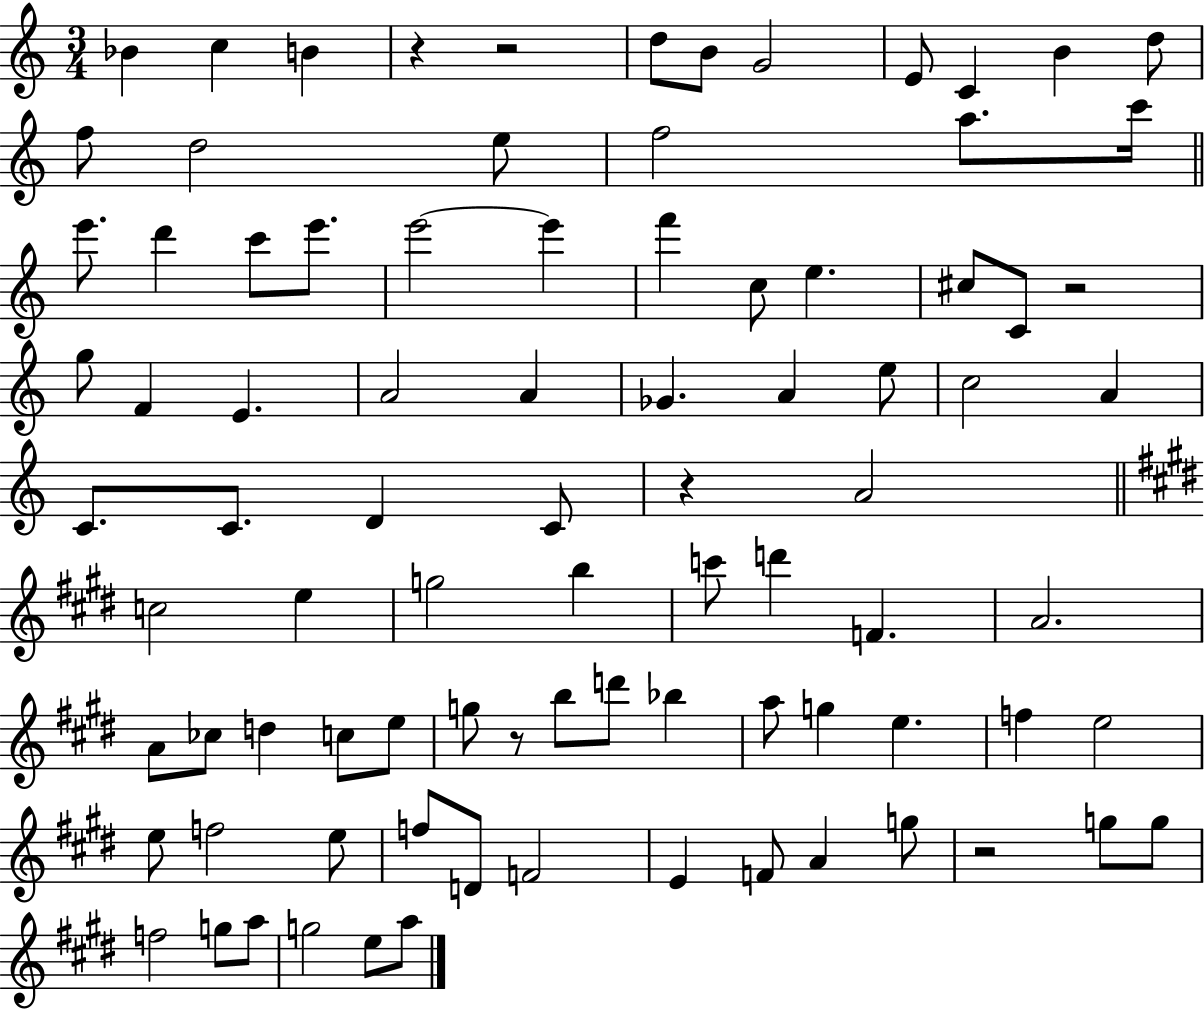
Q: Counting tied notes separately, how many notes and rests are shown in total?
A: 88